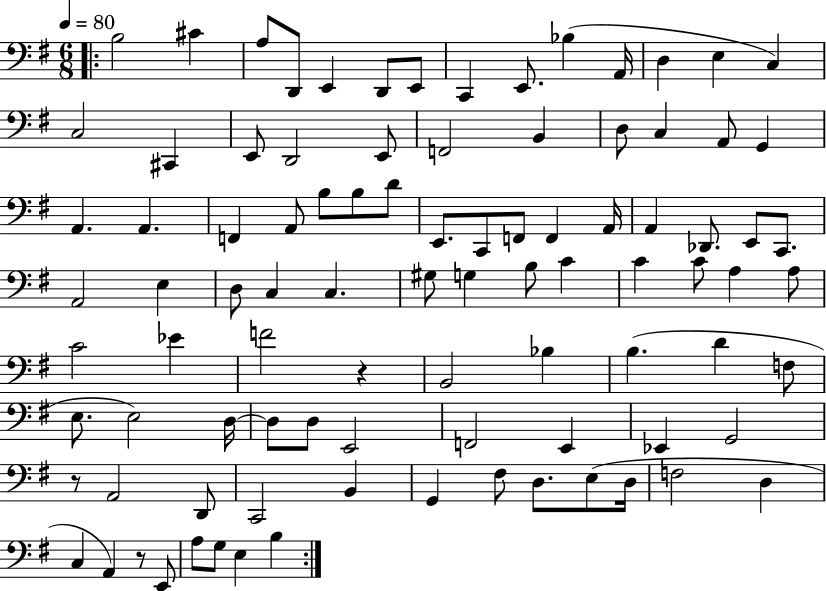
B3/h C#4/q A3/e D2/e E2/q D2/e E2/e C2/q E2/e. Bb3/q A2/s D3/q E3/q C3/q C3/h C#2/q E2/e D2/h E2/e F2/h B2/q D3/e C3/q A2/e G2/q A2/q. A2/q. F2/q A2/e B3/e B3/e D4/e E2/e. C2/e F2/e F2/q A2/s A2/q Db2/e. E2/e C2/e. A2/h E3/q D3/e C3/q C3/q. G#3/e G3/q B3/e C4/q C4/q C4/e A3/q A3/e C4/h Eb4/q F4/h R/q B2/h Bb3/q B3/q. D4/q F3/e E3/e. E3/h D3/s D3/e D3/e E2/h F2/h E2/q Eb2/q G2/h R/e A2/h D2/e C2/h B2/q G2/q F#3/e D3/e. E3/e D3/s F3/h D3/q C3/q A2/q R/e E2/e A3/e G3/e E3/q B3/q